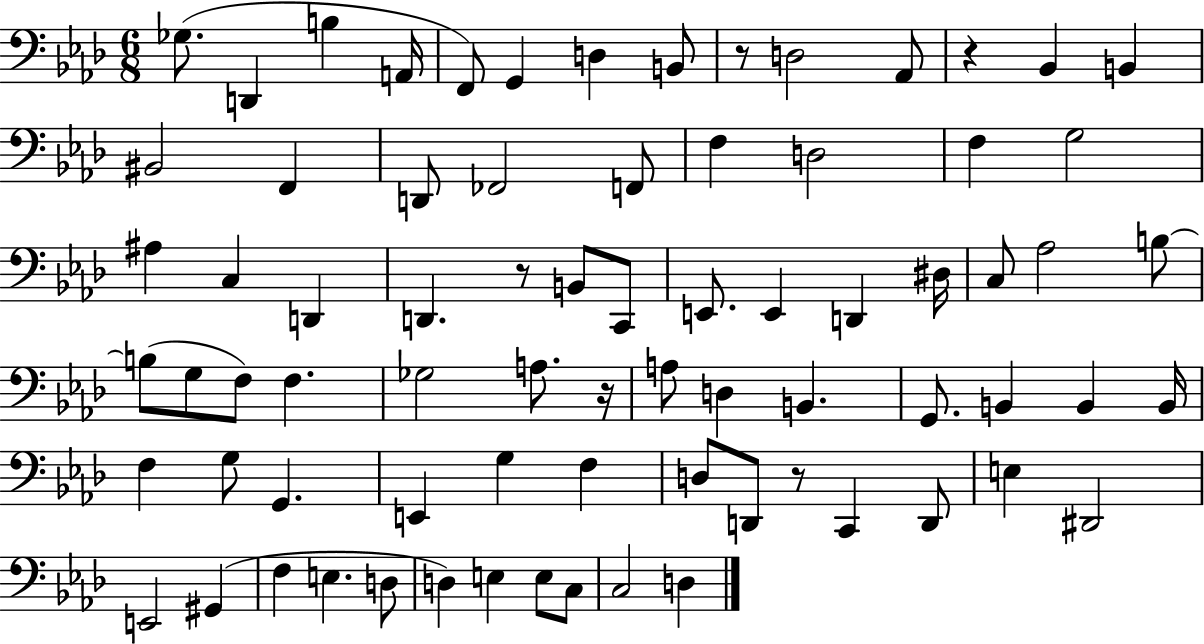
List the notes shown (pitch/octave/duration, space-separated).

Gb3/e. D2/q B3/q A2/s F2/e G2/q D3/q B2/e R/e D3/h Ab2/e R/q Bb2/q B2/q B#2/h F2/q D2/e Fb2/h F2/e F3/q D3/h F3/q G3/h A#3/q C3/q D2/q D2/q. R/e B2/e C2/e E2/e. E2/q D2/q D#3/s C3/e Ab3/h B3/e B3/e G3/e F3/e F3/q. Gb3/h A3/e. R/s A3/e D3/q B2/q. G2/e. B2/q B2/q B2/s F3/q G3/e G2/q. E2/q G3/q F3/q D3/e D2/e R/e C2/q D2/e E3/q D#2/h E2/h G#2/q F3/q E3/q. D3/e D3/q E3/q E3/e C3/e C3/h D3/q